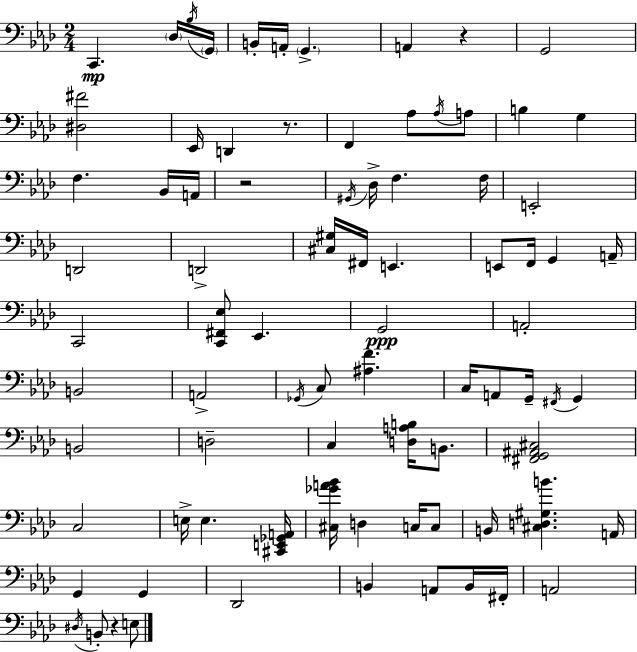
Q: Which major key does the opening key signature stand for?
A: Ab major